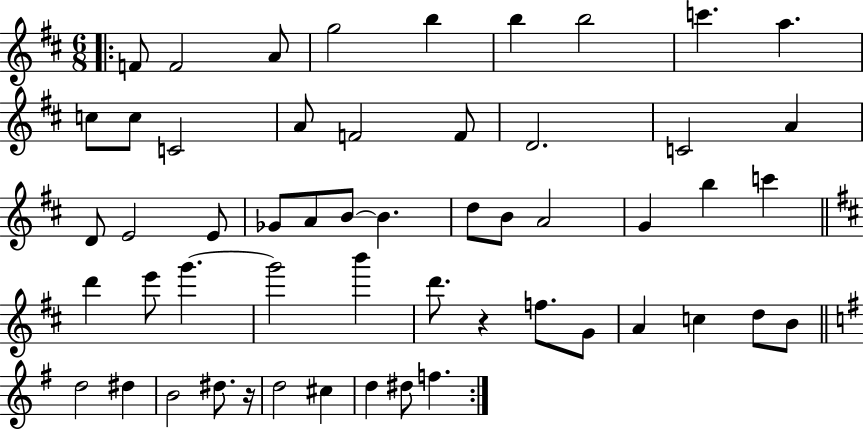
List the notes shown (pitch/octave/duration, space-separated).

F4/e F4/h A4/e G5/h B5/q B5/q B5/h C6/q. A5/q. C5/e C5/e C4/h A4/e F4/h F4/e D4/h. C4/h A4/q D4/e E4/h E4/e Gb4/e A4/e B4/e B4/q. D5/e B4/e A4/h G4/q B5/q C6/q D6/q E6/e G6/q. G6/h B6/q D6/e. R/q F5/e. G4/e A4/q C5/q D5/e B4/e D5/h D#5/q B4/h D#5/e. R/s D5/h C#5/q D5/q D#5/e F5/q.